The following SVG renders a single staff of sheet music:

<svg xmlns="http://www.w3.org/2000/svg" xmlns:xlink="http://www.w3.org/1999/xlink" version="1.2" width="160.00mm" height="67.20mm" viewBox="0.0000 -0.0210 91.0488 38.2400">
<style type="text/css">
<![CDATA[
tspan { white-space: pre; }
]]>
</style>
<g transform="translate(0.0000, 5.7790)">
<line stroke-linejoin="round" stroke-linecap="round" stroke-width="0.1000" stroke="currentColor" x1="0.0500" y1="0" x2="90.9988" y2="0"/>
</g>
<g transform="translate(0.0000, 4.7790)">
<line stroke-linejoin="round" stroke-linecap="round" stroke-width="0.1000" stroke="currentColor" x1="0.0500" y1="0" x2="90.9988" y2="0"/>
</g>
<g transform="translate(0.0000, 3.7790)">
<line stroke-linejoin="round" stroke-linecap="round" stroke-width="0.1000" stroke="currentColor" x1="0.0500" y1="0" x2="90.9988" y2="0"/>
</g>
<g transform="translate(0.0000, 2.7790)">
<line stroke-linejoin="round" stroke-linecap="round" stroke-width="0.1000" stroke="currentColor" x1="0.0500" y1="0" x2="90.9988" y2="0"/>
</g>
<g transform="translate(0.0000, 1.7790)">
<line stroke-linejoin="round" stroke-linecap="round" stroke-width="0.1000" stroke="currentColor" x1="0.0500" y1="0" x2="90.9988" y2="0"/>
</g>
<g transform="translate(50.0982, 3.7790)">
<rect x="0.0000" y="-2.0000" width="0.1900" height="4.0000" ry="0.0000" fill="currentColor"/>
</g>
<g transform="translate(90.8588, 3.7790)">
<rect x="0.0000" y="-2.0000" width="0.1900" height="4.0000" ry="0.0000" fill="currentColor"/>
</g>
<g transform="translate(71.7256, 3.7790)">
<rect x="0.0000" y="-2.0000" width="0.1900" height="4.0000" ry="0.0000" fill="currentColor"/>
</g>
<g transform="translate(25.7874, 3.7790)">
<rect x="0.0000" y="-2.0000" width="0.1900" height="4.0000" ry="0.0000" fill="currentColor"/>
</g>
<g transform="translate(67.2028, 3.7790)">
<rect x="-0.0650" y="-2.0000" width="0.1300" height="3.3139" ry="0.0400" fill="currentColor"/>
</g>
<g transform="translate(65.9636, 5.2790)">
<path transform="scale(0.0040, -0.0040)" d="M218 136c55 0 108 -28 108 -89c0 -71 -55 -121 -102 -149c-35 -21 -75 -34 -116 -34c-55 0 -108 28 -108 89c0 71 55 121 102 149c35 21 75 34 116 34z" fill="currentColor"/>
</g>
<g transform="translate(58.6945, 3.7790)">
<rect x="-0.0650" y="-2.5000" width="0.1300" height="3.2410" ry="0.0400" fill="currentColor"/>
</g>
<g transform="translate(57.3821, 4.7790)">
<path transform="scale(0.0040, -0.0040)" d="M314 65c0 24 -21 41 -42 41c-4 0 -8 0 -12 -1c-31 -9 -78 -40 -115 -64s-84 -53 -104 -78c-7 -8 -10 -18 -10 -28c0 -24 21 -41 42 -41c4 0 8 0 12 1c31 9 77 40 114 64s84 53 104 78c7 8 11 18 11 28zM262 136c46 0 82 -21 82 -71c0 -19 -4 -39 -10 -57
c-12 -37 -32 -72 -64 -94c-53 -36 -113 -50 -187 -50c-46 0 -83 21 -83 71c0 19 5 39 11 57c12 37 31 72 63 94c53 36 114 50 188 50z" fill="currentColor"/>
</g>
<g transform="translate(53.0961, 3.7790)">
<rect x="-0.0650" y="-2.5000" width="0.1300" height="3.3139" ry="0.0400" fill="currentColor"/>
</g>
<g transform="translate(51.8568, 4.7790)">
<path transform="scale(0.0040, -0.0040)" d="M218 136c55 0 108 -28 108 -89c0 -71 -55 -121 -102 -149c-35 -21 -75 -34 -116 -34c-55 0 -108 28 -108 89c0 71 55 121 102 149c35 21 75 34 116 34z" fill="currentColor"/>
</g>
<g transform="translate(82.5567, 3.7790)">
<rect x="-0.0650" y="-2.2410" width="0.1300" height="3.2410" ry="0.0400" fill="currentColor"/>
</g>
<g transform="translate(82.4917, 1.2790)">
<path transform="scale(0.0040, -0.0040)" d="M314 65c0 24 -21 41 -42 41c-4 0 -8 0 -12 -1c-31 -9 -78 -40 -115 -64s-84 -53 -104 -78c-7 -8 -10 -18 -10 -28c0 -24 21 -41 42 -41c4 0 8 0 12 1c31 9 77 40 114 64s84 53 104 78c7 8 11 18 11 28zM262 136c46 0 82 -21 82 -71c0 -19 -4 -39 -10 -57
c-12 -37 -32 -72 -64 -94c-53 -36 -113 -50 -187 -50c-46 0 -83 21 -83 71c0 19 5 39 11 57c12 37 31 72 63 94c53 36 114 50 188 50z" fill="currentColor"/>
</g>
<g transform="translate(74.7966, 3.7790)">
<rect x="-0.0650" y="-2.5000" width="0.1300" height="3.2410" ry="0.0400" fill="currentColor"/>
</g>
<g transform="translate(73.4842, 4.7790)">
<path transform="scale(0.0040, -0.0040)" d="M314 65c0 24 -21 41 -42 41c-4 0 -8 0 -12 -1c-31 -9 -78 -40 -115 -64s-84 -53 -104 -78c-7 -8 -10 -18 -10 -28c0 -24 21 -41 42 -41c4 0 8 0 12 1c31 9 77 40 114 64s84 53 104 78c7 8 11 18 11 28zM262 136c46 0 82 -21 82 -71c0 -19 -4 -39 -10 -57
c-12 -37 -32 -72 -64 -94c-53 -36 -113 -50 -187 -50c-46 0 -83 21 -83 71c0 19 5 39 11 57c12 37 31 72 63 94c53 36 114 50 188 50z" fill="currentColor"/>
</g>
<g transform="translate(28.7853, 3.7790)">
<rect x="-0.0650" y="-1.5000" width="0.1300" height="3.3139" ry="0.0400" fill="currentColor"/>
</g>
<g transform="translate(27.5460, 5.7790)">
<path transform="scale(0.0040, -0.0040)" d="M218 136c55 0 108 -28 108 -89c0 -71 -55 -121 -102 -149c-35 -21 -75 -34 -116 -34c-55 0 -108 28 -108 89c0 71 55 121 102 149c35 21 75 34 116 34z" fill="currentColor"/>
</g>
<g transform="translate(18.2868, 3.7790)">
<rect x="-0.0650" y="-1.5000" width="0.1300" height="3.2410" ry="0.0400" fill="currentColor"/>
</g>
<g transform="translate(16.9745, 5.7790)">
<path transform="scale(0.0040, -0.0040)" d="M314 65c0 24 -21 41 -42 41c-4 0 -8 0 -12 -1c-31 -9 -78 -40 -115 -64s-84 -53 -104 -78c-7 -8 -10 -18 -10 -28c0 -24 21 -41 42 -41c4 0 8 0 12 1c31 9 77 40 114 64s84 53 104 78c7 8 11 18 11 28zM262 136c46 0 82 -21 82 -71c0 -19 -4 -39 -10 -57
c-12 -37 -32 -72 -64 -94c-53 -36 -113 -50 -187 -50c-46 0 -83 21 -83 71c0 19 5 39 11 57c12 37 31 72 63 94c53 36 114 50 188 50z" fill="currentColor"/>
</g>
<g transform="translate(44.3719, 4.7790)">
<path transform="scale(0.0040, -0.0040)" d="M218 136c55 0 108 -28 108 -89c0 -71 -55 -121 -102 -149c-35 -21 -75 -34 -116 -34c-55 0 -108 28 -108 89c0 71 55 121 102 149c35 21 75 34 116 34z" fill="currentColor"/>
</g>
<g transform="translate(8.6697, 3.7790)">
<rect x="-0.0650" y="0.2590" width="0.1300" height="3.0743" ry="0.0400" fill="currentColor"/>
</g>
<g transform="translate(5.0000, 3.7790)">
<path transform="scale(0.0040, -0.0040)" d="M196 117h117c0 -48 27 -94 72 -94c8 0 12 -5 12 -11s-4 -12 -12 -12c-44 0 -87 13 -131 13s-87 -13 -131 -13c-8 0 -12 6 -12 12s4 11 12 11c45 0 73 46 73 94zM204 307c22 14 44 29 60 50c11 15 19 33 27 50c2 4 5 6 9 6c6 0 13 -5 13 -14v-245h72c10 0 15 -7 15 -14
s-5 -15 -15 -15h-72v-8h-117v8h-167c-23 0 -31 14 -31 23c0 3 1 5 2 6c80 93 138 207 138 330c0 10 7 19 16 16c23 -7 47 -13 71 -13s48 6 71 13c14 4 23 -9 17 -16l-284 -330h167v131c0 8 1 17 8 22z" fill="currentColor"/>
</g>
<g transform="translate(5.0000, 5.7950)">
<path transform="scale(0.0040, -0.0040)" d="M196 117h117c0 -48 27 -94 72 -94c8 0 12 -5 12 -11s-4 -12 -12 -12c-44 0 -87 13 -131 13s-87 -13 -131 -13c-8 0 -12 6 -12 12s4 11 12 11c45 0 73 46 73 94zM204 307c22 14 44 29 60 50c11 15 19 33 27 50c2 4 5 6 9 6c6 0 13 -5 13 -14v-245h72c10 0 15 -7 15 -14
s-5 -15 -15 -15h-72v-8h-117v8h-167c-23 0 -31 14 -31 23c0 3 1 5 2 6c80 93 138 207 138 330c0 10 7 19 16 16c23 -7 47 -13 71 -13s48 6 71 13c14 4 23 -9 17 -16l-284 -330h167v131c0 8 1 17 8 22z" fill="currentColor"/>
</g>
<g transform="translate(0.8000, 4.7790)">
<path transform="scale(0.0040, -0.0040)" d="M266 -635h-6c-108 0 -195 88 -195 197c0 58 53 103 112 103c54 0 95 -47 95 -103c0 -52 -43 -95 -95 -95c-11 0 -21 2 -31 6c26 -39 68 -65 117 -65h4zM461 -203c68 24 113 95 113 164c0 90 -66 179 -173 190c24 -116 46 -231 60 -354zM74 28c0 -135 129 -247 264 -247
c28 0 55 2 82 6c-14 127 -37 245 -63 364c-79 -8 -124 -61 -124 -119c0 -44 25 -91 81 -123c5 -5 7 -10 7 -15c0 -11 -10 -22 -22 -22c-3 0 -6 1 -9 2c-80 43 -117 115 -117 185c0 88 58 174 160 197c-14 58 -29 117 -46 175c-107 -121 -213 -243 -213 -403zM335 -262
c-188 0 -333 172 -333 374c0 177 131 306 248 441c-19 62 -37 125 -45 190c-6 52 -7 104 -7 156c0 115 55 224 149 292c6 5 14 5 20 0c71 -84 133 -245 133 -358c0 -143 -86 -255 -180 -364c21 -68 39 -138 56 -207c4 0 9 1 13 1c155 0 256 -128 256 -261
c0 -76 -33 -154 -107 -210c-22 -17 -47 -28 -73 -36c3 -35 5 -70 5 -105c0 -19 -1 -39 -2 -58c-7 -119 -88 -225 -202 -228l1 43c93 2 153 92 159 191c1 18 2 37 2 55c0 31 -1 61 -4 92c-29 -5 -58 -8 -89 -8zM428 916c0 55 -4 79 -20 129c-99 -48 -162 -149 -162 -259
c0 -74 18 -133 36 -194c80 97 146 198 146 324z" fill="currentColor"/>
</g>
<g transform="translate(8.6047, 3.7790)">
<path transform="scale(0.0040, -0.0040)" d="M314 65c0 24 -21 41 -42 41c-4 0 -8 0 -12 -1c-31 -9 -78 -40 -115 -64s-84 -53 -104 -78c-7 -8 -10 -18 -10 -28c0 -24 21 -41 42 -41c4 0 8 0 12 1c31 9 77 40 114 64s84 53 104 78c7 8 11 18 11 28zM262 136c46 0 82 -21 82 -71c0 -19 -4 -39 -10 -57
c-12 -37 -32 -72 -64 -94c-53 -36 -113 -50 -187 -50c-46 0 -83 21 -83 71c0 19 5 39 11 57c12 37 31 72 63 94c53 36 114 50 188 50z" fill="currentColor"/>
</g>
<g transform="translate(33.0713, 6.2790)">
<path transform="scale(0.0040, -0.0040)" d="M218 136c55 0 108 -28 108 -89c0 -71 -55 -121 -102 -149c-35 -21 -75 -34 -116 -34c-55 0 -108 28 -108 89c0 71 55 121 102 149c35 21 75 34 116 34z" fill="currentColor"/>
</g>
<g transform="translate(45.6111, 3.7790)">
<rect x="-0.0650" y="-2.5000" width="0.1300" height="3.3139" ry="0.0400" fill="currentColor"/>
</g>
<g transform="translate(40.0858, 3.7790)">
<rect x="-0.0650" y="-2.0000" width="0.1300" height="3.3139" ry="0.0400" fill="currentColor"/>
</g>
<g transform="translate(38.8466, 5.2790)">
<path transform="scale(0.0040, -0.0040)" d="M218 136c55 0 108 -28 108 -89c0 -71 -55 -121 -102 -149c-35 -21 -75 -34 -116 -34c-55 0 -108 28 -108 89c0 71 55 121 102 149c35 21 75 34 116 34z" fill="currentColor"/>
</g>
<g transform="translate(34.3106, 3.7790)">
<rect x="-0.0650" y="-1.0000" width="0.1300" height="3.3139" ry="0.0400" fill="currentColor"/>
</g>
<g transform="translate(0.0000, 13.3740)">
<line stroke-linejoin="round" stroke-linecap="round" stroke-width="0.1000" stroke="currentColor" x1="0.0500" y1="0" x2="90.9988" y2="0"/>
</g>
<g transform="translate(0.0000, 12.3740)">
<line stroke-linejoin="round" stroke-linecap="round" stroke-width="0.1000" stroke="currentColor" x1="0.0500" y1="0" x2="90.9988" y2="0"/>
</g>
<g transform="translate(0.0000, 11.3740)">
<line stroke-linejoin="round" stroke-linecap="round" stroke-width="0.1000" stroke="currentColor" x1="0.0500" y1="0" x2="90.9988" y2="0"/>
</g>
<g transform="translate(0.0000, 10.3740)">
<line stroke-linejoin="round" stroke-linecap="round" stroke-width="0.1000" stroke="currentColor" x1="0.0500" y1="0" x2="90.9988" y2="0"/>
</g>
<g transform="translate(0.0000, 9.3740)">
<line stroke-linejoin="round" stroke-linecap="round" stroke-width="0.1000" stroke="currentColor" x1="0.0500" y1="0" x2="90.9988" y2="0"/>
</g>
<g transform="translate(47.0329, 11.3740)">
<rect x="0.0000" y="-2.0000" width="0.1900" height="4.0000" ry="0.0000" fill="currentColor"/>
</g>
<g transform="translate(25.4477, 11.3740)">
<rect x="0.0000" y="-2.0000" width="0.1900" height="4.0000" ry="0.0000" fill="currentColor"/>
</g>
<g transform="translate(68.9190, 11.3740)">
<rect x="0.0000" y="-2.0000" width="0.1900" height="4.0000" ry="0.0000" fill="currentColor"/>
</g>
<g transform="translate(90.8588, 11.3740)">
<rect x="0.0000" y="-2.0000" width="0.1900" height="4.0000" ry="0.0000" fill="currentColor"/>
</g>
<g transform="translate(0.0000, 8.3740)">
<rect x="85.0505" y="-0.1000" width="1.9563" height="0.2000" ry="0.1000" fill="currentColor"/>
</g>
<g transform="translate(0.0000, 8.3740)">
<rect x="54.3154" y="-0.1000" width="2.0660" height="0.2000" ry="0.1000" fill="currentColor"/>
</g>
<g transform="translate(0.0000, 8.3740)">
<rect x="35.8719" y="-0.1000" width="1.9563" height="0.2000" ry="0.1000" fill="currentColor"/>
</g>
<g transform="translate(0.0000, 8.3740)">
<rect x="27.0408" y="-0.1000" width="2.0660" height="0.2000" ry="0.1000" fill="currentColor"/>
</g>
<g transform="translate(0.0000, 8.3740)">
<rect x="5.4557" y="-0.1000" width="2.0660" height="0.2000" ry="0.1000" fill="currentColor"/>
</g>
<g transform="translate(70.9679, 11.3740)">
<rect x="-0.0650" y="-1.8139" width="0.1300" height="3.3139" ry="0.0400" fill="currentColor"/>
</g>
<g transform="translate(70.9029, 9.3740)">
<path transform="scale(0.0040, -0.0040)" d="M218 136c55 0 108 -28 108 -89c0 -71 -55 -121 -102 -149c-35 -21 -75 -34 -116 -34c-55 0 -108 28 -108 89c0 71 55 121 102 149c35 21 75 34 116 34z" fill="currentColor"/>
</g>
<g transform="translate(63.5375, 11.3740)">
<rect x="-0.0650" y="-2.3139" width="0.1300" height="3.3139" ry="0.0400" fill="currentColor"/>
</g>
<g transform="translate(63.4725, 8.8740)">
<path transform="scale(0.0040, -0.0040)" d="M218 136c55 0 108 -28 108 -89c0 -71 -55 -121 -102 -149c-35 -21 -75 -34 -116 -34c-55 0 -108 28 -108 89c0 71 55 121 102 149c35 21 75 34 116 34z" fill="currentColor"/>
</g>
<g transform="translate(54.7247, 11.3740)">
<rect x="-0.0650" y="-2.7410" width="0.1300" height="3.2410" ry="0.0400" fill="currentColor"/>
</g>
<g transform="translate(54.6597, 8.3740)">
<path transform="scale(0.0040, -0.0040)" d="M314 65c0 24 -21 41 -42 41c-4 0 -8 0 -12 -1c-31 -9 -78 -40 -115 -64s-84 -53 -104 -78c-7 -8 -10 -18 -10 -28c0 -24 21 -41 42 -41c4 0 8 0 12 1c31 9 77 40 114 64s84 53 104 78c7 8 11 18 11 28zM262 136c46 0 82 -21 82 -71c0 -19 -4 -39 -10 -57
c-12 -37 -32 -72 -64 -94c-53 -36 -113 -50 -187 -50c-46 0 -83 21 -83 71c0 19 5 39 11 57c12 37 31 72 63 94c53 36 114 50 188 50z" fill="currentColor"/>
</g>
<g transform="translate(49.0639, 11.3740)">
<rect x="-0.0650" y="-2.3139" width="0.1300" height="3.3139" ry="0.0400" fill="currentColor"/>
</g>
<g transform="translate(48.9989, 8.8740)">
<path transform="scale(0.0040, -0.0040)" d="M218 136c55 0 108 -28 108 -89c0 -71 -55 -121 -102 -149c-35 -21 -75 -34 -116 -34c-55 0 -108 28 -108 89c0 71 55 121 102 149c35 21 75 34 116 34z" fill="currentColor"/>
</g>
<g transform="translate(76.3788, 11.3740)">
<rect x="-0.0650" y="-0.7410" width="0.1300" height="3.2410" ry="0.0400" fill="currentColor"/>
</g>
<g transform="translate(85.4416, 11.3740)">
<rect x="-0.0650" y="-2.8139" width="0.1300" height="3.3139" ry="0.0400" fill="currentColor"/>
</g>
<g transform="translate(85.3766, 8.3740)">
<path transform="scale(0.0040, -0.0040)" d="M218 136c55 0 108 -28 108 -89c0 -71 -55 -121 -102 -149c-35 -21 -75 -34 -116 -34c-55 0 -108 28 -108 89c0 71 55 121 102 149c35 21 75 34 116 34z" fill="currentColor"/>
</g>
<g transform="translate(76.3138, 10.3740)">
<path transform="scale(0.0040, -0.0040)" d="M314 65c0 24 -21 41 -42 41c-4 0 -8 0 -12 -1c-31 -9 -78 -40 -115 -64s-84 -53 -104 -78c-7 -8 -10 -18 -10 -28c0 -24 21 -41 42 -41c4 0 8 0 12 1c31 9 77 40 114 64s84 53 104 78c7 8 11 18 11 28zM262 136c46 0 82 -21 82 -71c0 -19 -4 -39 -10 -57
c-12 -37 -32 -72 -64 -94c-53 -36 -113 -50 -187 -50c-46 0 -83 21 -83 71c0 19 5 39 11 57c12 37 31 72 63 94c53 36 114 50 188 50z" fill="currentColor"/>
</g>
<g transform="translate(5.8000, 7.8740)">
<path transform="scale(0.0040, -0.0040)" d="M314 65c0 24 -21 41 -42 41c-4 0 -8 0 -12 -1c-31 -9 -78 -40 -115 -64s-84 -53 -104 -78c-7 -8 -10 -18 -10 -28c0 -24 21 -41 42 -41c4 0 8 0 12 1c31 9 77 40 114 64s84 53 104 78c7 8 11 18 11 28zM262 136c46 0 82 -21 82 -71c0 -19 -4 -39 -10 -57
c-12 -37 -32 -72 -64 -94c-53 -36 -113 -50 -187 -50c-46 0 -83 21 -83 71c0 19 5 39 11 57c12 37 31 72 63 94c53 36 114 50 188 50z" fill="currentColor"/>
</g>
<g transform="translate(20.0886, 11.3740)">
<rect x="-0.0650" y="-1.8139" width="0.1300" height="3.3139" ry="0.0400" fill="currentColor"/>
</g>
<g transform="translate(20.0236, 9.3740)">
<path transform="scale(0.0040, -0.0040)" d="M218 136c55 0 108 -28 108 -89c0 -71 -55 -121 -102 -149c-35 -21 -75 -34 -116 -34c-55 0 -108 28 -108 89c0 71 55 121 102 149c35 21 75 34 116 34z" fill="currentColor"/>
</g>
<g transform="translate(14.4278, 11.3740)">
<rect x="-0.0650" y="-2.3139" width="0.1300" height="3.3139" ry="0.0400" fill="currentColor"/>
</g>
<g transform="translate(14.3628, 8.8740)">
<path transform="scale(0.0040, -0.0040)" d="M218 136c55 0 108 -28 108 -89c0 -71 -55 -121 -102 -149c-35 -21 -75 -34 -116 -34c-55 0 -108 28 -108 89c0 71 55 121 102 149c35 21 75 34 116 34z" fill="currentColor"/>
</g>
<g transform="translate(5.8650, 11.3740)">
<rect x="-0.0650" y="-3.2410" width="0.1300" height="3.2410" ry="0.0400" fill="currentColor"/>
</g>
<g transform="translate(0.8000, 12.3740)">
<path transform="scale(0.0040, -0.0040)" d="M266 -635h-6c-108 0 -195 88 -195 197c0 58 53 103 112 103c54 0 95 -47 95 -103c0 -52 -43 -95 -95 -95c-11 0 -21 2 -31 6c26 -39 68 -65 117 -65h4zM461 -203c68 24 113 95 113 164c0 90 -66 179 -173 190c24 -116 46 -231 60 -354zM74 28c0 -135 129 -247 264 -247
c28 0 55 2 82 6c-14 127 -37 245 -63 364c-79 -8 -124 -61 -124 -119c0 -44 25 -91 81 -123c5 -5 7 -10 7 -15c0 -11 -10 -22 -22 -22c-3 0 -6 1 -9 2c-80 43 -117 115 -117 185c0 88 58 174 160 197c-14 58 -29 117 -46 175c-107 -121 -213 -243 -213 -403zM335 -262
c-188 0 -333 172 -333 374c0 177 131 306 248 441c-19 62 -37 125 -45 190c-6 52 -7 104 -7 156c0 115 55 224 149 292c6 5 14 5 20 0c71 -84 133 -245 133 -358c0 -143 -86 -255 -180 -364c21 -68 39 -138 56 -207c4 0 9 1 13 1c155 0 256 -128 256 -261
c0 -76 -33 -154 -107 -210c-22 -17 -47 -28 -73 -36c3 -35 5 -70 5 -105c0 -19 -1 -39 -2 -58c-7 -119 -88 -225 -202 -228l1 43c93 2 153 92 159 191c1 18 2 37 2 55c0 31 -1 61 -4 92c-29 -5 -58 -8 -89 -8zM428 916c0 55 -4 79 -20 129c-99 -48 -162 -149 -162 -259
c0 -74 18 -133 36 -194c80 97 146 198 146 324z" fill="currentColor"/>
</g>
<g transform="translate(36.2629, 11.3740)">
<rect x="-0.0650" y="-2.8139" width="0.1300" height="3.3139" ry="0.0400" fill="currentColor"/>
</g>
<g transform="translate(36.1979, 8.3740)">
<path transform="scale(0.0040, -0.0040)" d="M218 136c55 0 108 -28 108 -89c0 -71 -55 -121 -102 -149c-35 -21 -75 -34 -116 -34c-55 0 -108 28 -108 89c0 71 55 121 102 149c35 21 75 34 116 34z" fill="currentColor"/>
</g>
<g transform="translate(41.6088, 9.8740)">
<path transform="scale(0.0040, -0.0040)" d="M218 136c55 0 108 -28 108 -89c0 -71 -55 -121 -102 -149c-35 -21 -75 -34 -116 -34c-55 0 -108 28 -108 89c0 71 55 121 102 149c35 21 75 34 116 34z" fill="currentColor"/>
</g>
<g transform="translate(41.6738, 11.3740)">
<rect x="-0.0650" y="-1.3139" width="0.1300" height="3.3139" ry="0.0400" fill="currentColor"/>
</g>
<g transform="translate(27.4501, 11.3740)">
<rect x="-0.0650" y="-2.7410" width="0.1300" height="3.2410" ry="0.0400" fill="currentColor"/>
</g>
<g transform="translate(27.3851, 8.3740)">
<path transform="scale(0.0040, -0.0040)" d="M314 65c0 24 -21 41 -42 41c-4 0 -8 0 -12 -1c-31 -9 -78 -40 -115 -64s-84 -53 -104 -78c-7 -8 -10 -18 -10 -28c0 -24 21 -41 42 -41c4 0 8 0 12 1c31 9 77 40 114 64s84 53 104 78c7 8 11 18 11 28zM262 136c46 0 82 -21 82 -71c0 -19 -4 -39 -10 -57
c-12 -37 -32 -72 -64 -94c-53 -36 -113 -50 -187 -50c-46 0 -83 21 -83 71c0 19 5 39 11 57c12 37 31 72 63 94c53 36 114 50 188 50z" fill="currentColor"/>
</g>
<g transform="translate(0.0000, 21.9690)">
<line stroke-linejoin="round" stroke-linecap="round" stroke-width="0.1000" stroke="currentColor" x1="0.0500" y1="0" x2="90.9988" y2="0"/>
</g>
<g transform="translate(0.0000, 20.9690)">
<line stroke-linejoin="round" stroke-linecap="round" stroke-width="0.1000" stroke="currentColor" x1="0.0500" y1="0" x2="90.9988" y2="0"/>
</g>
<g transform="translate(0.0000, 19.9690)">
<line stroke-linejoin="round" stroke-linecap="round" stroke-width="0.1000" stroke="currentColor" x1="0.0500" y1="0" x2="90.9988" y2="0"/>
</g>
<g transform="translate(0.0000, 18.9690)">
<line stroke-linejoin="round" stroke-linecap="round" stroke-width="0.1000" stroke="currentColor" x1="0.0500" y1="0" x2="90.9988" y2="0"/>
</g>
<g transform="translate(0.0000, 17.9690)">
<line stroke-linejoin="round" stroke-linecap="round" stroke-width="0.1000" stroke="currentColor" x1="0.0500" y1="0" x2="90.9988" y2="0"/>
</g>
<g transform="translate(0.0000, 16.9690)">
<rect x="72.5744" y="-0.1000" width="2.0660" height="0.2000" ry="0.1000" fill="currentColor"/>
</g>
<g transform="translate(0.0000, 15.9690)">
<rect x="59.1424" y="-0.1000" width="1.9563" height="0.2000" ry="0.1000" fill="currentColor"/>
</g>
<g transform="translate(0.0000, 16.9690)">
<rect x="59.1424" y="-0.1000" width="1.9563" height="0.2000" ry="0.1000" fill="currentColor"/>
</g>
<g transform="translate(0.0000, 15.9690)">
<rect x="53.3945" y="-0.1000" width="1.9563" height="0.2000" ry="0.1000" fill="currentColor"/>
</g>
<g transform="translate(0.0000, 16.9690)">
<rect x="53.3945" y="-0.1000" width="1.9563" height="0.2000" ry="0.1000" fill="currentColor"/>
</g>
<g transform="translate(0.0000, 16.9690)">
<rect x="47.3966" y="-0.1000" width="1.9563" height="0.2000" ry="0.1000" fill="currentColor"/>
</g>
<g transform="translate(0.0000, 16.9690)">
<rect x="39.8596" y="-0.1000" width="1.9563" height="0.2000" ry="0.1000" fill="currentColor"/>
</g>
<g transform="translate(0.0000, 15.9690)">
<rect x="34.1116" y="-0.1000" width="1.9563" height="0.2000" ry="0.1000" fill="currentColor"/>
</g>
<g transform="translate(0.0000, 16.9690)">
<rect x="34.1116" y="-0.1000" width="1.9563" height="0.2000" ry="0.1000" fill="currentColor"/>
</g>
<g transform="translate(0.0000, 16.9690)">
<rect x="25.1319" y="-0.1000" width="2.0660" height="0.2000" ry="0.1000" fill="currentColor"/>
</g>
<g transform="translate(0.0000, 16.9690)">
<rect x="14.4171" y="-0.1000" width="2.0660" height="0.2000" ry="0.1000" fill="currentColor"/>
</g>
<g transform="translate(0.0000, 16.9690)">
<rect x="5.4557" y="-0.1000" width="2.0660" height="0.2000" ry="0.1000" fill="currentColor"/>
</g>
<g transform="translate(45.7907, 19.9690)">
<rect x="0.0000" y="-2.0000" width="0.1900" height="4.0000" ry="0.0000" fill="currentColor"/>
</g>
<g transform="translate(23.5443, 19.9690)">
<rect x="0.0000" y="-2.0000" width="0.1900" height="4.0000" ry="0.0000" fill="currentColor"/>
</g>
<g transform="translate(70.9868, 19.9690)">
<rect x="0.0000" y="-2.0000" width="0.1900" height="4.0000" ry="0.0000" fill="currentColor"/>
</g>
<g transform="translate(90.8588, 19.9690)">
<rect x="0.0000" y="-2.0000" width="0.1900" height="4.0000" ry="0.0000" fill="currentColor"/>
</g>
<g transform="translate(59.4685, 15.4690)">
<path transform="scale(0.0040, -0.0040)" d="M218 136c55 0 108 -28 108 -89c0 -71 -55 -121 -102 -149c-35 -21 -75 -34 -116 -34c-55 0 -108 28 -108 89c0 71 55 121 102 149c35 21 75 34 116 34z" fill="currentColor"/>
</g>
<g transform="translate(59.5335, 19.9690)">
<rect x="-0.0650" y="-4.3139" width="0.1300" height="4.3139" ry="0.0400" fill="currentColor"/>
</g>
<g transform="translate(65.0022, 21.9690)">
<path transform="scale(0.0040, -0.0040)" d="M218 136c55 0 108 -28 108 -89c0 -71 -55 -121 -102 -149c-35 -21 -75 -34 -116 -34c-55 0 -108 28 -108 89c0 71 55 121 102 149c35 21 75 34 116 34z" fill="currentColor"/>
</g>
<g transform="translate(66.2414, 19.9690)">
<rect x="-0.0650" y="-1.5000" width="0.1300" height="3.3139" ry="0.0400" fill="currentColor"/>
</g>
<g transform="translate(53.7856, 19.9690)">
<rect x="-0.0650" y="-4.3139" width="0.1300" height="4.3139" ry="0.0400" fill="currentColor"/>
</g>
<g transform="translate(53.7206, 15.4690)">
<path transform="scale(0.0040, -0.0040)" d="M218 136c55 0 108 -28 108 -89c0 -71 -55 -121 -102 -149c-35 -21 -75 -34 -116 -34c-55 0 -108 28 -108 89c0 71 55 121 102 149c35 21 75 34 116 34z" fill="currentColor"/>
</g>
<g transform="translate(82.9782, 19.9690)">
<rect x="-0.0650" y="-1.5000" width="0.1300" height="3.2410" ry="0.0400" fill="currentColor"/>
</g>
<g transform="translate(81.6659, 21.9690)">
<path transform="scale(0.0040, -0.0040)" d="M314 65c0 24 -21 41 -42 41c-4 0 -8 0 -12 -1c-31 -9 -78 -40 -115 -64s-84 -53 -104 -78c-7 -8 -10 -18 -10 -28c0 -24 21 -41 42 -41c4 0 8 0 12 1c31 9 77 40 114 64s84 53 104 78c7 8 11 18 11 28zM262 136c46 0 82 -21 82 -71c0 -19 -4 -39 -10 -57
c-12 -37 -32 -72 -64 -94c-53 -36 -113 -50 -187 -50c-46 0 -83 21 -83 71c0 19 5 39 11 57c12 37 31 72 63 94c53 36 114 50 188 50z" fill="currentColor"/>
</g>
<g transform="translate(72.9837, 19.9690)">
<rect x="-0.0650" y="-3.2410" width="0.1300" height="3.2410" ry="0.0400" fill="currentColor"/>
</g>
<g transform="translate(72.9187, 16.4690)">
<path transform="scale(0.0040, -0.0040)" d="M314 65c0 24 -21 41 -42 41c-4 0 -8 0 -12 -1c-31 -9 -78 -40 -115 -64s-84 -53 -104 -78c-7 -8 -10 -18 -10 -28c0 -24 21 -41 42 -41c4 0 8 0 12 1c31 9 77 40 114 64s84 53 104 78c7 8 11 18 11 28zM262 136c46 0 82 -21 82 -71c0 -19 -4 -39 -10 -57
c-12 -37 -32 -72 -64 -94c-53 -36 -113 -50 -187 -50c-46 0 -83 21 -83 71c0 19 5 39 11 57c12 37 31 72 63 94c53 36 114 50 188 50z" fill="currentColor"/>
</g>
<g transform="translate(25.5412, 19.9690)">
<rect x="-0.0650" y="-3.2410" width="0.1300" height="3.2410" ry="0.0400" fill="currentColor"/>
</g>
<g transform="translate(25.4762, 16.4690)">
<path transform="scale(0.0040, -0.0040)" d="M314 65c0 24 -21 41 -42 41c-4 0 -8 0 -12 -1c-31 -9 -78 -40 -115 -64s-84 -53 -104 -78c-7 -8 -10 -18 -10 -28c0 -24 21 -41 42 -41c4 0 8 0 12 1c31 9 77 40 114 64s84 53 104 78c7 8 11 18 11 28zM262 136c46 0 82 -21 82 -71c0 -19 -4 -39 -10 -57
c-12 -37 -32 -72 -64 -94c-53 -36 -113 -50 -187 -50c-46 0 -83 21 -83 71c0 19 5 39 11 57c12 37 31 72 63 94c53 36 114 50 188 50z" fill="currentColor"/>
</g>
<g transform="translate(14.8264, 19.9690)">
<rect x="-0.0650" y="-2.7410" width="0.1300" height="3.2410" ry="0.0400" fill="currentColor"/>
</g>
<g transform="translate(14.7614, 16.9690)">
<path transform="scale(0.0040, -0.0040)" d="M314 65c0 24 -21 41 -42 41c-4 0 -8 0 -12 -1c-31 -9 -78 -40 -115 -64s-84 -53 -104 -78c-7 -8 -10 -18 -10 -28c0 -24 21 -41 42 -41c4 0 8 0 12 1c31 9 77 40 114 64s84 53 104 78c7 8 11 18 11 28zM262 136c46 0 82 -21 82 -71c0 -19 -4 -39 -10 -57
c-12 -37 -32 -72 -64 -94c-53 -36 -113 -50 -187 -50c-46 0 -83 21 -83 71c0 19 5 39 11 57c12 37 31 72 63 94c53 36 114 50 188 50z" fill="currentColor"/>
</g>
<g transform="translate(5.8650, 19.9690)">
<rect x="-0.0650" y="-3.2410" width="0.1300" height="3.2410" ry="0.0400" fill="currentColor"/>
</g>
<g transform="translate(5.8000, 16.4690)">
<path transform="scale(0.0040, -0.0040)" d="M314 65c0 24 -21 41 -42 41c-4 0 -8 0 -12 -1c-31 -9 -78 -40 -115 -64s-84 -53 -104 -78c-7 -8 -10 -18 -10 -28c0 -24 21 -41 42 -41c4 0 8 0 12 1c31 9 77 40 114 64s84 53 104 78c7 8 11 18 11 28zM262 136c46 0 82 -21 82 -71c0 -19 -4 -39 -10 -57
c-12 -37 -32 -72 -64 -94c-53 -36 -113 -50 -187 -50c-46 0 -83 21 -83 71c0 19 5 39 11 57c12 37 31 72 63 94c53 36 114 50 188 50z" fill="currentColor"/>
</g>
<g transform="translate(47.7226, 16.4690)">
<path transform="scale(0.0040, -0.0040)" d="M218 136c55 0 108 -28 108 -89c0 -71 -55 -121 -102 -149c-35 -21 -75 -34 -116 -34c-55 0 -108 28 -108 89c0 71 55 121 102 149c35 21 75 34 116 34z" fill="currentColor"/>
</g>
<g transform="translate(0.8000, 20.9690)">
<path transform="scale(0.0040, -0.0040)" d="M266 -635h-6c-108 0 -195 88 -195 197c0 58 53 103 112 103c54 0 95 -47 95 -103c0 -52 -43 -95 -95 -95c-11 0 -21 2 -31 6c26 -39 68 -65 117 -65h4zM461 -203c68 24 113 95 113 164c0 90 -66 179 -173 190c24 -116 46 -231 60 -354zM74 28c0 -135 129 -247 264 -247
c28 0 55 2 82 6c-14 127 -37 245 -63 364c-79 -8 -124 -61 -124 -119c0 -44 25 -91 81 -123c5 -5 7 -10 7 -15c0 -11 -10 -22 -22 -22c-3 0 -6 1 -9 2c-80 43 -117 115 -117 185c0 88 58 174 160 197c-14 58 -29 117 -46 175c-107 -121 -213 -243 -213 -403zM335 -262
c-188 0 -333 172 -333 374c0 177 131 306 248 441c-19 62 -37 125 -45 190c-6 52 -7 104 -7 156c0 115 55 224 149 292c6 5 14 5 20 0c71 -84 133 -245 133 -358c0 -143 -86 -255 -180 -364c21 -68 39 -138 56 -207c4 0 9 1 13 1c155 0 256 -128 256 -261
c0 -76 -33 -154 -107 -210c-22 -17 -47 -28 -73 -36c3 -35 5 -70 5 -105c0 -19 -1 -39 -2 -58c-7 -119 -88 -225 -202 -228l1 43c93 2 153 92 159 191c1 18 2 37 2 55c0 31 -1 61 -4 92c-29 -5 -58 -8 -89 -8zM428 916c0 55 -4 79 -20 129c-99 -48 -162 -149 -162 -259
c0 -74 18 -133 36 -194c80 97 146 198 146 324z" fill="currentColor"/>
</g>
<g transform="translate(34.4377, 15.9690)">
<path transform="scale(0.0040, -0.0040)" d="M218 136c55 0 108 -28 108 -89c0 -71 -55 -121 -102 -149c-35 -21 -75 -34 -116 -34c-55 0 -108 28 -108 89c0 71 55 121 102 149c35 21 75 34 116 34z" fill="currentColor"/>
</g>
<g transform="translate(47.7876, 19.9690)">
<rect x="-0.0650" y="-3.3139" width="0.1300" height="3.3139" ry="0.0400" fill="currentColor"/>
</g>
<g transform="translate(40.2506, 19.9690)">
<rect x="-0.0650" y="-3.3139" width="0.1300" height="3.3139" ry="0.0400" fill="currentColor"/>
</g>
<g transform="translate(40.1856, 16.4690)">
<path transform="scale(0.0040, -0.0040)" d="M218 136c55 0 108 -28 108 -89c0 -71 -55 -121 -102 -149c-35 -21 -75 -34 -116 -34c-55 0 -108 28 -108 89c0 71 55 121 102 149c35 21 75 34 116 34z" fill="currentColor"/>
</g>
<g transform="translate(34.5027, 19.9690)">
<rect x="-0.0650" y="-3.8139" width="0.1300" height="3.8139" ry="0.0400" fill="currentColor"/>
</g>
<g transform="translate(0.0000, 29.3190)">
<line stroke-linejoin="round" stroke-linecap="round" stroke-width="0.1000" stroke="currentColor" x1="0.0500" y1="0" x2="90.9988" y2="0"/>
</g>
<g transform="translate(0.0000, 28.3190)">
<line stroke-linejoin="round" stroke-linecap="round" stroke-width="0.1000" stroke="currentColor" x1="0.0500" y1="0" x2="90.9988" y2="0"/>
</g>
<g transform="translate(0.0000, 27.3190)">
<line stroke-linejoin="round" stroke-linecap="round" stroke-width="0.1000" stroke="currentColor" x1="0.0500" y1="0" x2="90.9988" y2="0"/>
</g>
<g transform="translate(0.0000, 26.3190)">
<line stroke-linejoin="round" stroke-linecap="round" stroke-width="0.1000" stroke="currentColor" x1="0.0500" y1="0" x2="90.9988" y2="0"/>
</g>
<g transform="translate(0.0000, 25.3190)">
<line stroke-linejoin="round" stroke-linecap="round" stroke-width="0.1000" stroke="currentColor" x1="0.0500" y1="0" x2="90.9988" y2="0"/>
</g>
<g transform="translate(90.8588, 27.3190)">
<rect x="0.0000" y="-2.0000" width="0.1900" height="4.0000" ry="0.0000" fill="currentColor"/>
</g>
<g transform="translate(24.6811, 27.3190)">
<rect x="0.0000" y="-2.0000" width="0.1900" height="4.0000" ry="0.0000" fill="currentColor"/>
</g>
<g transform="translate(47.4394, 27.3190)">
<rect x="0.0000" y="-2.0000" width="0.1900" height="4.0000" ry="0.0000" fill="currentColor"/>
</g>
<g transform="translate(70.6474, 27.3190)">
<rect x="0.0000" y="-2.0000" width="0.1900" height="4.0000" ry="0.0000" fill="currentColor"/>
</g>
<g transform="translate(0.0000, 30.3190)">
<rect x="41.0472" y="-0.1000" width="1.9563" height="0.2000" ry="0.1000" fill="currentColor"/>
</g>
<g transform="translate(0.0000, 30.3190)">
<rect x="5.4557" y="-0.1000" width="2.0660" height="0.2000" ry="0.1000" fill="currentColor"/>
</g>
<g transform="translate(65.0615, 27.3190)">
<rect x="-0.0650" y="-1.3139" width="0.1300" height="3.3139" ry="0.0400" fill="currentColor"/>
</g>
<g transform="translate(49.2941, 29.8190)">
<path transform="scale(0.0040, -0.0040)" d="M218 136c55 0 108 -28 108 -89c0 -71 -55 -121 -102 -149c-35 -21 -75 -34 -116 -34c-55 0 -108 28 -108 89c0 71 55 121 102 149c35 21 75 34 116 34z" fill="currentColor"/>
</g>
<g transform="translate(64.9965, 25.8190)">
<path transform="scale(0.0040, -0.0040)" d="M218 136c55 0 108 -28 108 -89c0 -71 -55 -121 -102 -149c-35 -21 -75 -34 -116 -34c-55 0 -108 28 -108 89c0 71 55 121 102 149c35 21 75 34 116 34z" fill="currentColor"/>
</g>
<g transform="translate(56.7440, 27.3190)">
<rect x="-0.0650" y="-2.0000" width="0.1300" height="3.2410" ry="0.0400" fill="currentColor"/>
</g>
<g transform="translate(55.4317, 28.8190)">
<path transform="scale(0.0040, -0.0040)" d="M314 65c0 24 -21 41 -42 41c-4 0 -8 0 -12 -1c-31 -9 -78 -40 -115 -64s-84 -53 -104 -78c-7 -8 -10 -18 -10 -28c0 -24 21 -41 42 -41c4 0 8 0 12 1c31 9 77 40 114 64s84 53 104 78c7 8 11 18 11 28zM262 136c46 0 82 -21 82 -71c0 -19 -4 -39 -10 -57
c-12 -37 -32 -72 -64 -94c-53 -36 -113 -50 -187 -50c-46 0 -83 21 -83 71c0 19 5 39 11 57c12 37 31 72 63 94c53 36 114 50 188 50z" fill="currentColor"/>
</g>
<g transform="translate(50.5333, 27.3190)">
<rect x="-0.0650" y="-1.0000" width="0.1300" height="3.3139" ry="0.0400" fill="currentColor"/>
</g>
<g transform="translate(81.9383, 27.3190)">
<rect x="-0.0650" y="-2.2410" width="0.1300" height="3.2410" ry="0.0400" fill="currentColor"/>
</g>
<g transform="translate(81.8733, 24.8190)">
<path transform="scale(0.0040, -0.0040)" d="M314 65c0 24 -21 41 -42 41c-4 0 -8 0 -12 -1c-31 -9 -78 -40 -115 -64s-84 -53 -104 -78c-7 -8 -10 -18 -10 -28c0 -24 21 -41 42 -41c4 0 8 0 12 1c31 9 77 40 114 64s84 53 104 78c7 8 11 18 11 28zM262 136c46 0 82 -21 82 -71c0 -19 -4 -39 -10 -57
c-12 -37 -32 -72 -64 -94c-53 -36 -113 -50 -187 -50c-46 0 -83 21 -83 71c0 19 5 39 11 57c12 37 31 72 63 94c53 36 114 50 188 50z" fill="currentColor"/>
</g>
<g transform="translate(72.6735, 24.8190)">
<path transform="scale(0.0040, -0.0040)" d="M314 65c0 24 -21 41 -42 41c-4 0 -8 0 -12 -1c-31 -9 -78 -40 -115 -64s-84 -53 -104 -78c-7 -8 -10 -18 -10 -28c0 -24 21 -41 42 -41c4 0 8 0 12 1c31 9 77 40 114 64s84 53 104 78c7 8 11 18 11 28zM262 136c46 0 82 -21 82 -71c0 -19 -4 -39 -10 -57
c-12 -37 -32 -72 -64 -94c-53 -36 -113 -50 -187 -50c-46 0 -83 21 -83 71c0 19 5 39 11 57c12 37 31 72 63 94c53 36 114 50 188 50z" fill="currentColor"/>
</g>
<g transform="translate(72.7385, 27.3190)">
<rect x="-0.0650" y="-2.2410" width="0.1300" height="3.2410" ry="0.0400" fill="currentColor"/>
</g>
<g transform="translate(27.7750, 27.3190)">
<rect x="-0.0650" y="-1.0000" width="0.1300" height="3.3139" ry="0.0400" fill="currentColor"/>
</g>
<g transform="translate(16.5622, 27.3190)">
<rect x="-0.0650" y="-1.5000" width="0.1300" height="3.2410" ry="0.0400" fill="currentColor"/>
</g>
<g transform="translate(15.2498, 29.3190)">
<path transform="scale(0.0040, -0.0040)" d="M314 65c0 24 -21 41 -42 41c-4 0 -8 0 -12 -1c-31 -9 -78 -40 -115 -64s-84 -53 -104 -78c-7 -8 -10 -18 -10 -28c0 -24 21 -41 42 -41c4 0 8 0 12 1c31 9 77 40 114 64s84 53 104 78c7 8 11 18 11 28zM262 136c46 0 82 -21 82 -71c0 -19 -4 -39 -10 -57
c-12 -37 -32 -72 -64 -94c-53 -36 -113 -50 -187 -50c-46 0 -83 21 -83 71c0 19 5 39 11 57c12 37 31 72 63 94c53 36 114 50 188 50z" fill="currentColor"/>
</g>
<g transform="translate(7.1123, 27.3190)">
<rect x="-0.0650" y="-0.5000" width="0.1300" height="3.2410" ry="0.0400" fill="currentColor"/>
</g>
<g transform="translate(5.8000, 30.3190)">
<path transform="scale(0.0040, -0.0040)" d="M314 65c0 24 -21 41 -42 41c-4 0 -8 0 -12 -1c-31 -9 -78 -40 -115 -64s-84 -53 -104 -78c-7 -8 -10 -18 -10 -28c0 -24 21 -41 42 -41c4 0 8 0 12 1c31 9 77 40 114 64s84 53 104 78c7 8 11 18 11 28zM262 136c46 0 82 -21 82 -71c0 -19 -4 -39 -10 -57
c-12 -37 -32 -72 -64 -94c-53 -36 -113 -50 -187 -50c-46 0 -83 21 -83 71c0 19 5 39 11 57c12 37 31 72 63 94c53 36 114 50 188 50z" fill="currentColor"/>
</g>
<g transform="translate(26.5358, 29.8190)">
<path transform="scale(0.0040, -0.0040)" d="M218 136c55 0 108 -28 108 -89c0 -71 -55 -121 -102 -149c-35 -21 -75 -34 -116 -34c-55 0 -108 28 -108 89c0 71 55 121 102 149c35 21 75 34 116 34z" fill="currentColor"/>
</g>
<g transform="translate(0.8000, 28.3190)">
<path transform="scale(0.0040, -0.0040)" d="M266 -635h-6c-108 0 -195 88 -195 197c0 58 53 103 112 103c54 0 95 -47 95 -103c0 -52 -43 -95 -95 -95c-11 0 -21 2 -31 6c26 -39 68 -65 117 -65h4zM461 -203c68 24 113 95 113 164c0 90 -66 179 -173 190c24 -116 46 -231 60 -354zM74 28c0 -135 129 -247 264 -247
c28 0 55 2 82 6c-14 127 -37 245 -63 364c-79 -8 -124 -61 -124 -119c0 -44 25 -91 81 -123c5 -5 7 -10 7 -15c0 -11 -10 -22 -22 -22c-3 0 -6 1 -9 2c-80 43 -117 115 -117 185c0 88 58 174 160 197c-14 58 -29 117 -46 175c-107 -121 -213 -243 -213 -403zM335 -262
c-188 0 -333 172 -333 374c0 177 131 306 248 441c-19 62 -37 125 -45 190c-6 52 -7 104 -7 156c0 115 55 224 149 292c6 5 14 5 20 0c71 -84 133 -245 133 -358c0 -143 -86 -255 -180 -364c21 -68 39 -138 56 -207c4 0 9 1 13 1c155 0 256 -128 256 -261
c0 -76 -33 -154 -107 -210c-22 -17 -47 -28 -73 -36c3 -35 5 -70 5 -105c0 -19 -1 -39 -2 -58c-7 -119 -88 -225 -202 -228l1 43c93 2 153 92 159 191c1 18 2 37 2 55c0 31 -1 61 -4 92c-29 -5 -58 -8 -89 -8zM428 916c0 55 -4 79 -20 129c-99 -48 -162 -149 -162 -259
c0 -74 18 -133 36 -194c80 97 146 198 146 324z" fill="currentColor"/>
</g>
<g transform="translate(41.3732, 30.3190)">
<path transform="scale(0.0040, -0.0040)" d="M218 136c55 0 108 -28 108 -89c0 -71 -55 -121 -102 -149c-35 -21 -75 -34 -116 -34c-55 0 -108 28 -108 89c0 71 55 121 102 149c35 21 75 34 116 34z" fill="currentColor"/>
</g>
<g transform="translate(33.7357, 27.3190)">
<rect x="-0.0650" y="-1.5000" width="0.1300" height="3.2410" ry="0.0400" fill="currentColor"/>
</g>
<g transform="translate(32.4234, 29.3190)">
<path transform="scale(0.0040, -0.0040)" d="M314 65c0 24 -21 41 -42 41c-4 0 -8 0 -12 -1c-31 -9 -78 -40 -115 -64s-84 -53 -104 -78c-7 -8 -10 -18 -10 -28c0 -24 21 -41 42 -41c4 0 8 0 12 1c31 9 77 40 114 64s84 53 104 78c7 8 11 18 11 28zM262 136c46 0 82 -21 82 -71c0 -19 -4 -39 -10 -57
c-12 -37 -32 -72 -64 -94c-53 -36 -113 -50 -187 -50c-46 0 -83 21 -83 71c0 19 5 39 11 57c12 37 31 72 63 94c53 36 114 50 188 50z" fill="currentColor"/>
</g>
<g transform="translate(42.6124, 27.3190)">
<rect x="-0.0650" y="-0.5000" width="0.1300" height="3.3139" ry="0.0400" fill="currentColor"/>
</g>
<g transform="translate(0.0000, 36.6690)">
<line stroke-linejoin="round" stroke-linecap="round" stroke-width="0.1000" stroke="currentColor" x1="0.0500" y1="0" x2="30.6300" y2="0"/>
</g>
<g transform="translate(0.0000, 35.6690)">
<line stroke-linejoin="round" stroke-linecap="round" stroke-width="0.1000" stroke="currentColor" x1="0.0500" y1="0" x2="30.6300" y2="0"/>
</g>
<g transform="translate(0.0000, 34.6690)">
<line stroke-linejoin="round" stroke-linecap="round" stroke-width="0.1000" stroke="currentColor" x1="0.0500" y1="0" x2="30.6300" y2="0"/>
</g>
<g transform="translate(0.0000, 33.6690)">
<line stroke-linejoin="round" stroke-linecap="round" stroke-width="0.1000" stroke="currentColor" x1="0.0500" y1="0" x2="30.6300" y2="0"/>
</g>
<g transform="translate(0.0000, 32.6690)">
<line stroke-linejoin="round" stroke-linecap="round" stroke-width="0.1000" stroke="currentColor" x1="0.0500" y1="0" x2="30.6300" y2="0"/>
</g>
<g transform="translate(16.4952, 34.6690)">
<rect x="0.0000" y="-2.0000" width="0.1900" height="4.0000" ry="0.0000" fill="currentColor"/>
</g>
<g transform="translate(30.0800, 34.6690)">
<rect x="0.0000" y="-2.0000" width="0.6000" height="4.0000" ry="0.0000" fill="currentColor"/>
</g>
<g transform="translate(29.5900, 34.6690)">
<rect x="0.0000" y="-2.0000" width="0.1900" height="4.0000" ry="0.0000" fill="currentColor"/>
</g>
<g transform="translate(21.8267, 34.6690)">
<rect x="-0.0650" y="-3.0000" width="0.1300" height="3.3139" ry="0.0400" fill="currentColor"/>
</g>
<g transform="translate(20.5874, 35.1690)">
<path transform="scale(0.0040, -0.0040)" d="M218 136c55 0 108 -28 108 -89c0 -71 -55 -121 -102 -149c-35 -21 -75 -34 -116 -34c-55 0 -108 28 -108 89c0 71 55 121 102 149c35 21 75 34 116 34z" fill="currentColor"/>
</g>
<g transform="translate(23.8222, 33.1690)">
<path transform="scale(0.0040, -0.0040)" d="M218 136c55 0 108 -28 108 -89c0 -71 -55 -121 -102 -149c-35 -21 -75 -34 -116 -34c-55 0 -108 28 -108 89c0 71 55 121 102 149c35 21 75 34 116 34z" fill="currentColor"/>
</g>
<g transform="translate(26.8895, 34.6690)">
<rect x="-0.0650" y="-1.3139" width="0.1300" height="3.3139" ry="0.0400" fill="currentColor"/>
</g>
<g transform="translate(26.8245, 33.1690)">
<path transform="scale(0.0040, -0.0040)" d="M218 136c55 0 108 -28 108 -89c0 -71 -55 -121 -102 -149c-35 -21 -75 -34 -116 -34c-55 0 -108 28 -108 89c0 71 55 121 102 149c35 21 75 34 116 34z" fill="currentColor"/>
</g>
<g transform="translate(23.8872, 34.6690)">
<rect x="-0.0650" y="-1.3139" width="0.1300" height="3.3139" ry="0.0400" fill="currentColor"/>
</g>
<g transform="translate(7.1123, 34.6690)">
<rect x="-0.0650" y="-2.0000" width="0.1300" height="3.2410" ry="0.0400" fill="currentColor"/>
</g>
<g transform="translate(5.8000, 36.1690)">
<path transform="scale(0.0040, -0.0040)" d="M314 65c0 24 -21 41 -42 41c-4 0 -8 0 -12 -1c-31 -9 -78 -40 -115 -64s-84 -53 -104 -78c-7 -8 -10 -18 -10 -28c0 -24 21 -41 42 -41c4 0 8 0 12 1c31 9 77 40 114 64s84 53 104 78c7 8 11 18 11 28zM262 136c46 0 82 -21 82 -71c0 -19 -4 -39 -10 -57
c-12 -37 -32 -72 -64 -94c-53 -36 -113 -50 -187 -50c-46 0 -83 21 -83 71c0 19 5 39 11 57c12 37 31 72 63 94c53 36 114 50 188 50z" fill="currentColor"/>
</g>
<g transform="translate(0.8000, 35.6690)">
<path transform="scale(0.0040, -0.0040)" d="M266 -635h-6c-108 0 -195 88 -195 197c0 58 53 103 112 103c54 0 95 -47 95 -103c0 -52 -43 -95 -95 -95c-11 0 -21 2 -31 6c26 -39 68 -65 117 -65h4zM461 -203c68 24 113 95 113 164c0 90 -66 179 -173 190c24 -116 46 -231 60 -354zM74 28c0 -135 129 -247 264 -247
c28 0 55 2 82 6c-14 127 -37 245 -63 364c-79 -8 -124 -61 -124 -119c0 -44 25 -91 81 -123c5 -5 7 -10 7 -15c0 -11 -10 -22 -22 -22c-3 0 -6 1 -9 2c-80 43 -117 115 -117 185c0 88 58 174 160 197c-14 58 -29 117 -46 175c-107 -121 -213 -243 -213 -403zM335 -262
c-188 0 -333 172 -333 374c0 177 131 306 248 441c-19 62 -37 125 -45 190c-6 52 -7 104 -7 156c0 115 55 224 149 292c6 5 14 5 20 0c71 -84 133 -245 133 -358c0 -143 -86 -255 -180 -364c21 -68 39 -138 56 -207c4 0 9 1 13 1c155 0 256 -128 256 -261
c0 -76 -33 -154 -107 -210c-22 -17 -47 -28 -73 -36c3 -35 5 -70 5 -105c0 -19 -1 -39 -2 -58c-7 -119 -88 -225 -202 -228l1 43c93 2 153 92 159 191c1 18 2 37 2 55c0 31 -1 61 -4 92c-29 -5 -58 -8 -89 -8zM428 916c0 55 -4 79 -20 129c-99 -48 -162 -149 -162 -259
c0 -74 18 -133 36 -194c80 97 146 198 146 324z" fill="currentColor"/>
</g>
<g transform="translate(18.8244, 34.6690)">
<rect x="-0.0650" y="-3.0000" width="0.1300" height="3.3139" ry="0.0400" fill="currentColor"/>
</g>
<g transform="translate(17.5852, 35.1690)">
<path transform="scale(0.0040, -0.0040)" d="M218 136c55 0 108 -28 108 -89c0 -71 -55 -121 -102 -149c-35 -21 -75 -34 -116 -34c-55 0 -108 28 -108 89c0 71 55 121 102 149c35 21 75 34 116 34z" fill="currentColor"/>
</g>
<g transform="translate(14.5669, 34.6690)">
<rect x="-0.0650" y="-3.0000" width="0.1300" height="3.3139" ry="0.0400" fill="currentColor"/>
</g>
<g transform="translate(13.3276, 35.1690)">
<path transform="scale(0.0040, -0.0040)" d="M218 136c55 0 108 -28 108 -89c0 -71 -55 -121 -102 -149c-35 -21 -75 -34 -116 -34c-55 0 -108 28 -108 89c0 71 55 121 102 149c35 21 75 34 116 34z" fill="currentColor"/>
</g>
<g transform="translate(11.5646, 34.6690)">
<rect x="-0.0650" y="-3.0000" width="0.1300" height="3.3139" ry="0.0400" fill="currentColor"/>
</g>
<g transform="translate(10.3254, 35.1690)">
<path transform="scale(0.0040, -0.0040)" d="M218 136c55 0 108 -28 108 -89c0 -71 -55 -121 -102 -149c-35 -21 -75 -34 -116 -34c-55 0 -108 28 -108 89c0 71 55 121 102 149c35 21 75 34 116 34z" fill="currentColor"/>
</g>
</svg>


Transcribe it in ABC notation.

X:1
T:
M:4/4
L:1/8
K:C
B4 E4 | E2 D2 F2 G2 | G2 G4 F2 | G4 g4 |
b4 g2 f2 | a4 a2 e2 | g2 a4 g2 | f2 d4 a2 |
b4 a4 | b4 c'2 b2 | b2 d'2 d'2 E2 | b4 E4 |
C4 E4 | D2 E4 C2 | D2 F4 e2 | g4 g4 |
F4 A2 A2 | A2 A2 e2 e2 |]